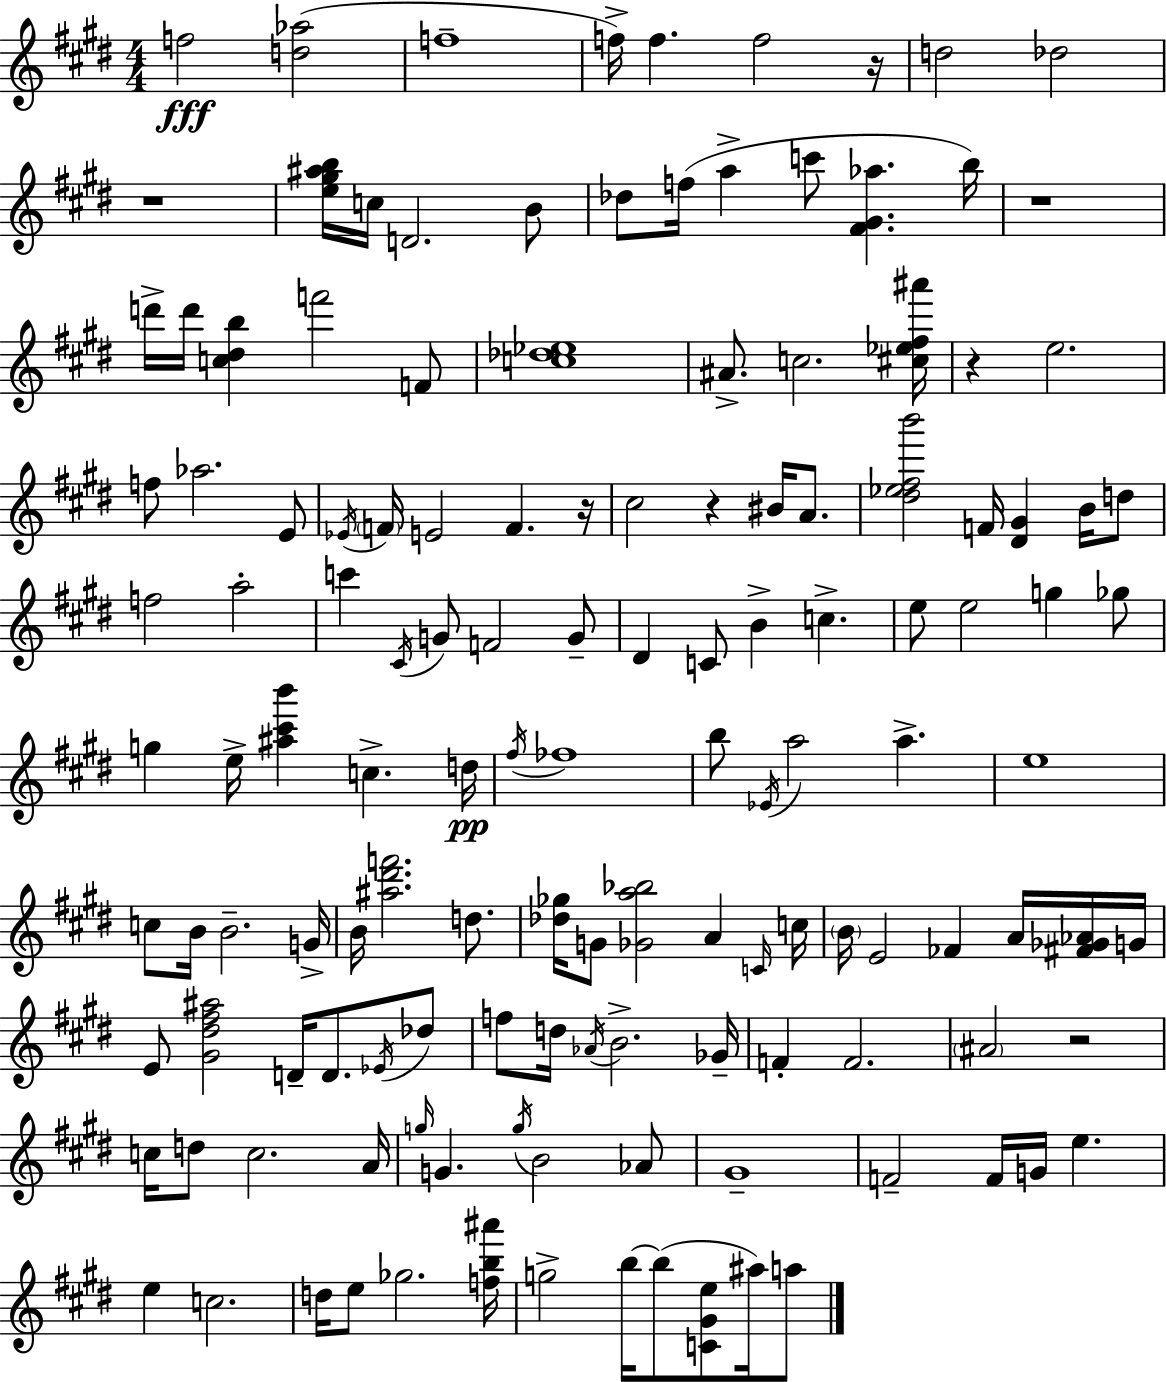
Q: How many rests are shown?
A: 7